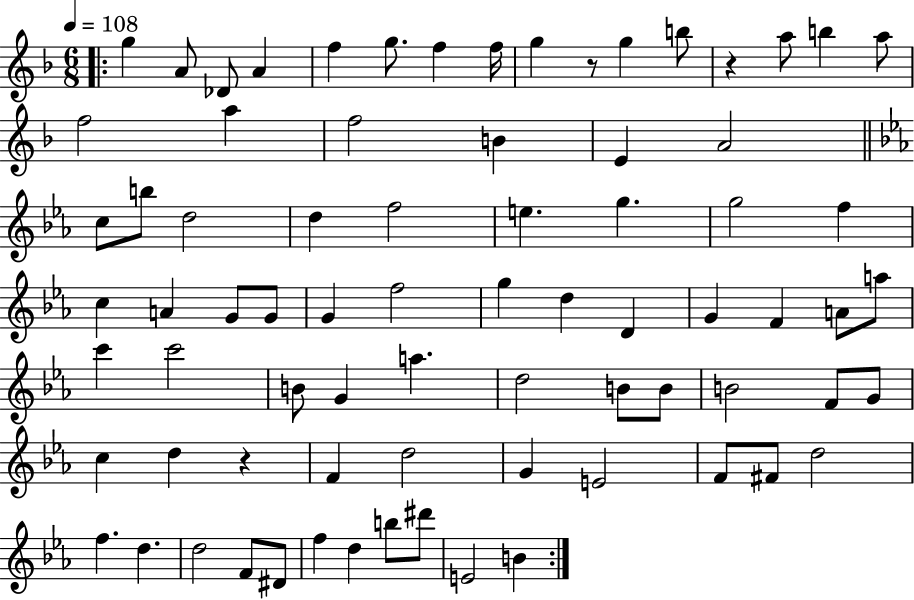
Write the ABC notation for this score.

X:1
T:
M:6/8
L:1/8
Q:1/4=108
K:F
|: g2 A _D A2 | f2 g3/2 f2 f/2 | g2 z g2 =b | z2 a =b2 a |
f4 a2 | f4 =B2 | E2 A4 ||
K:Cm
c =b d4 | d2 f4 | =e3 g3 | g4 f2 |
c2 =A2 G G | G2 f4 | g2 d2 D2 | G2 F2 =A =a |
c'2 c'4 | =B G2 =a3 | d4 =B =B | =B4 F G |
c2 d2 z2 | F2 d4 | G2 =E4 | F ^F d4 |
f3 d3 | d4 F ^D | f2 d2 =b ^d' | =E4 =B2 :|